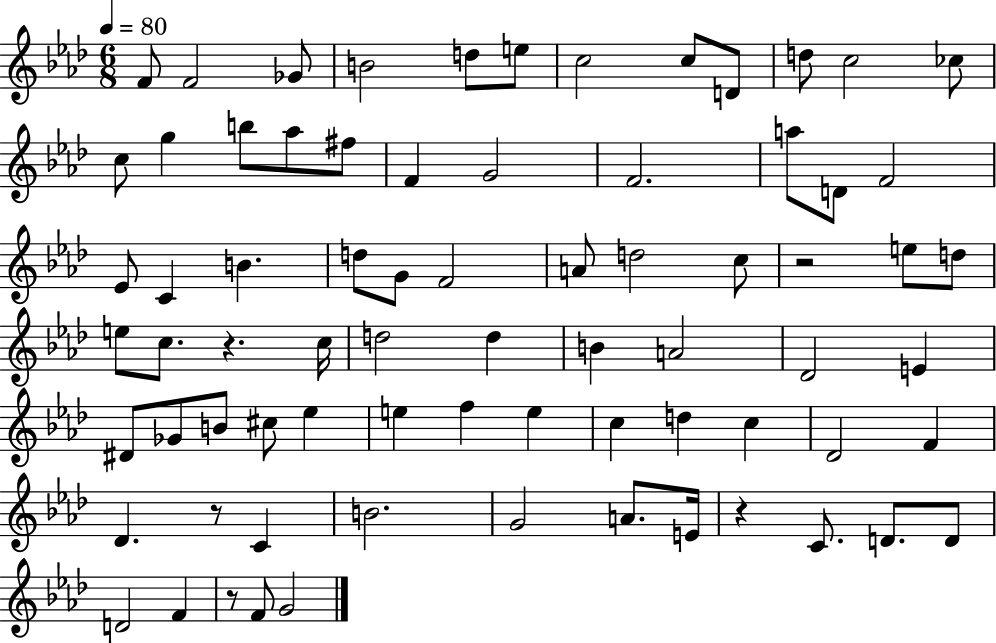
F4/e F4/h Gb4/e B4/h D5/e E5/e C5/h C5/e D4/e D5/e C5/h Cb5/e C5/e G5/q B5/e Ab5/e F#5/e F4/q G4/h F4/h. A5/e D4/e F4/h Eb4/e C4/q B4/q. D5/e G4/e F4/h A4/e D5/h C5/e R/h E5/e D5/e E5/e C5/e. R/q. C5/s D5/h D5/q B4/q A4/h Db4/h E4/q D#4/e Gb4/e B4/e C#5/e Eb5/q E5/q F5/q E5/q C5/q D5/q C5/q Db4/h F4/q Db4/q. R/e C4/q B4/h. G4/h A4/e. E4/s R/q C4/e. D4/e. D4/e D4/h F4/q R/e F4/e G4/h